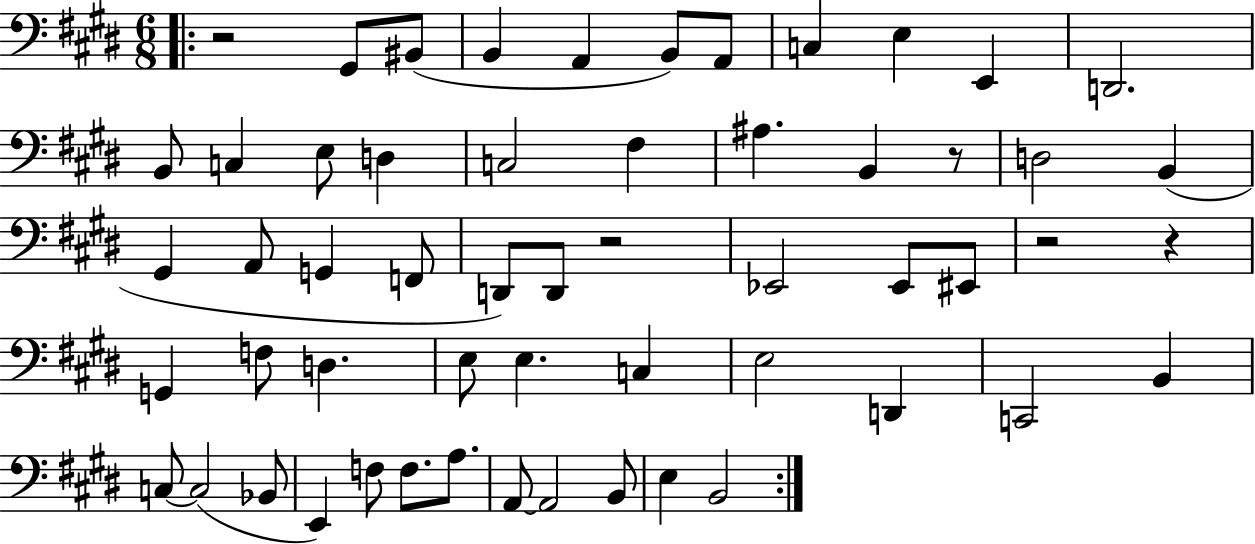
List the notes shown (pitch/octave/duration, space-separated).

R/h G#2/e B#2/e B2/q A2/q B2/e A2/e C3/q E3/q E2/q D2/h. B2/e C3/q E3/e D3/q C3/h F#3/q A#3/q. B2/q R/e D3/h B2/q G#2/q A2/e G2/q F2/e D2/e D2/e R/h Eb2/h Eb2/e E#2/e R/h R/q G2/q F3/e D3/q. E3/e E3/q. C3/q E3/h D2/q C2/h B2/q C3/e C3/h Bb2/e E2/q F3/e F3/e. A3/e. A2/e A2/h B2/e E3/q B2/h